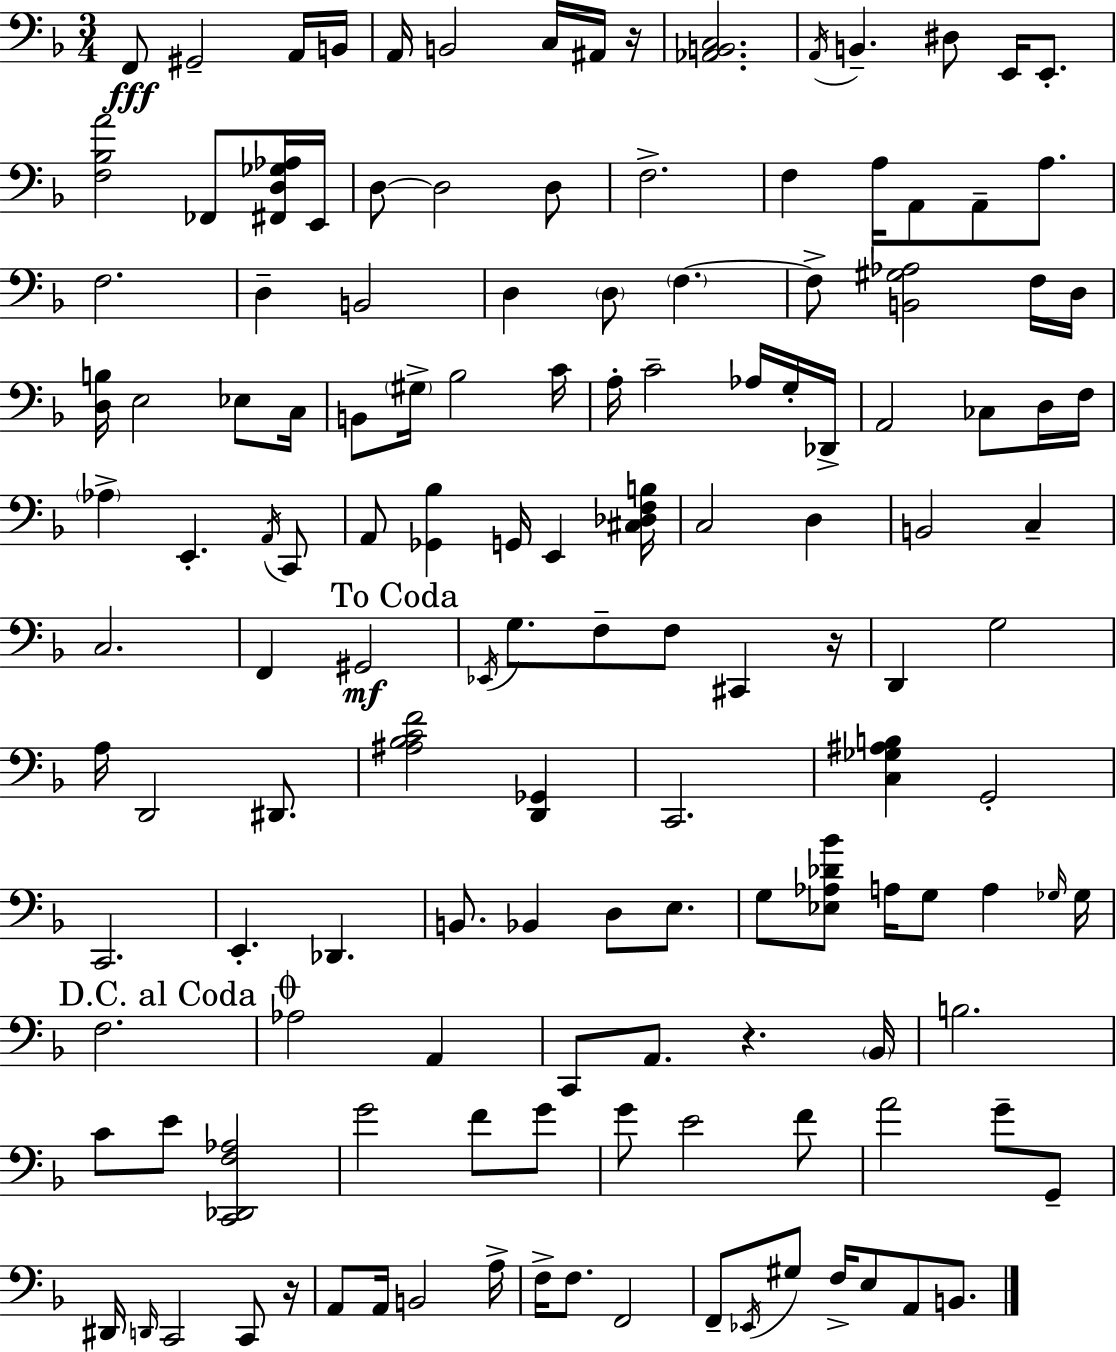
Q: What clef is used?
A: bass